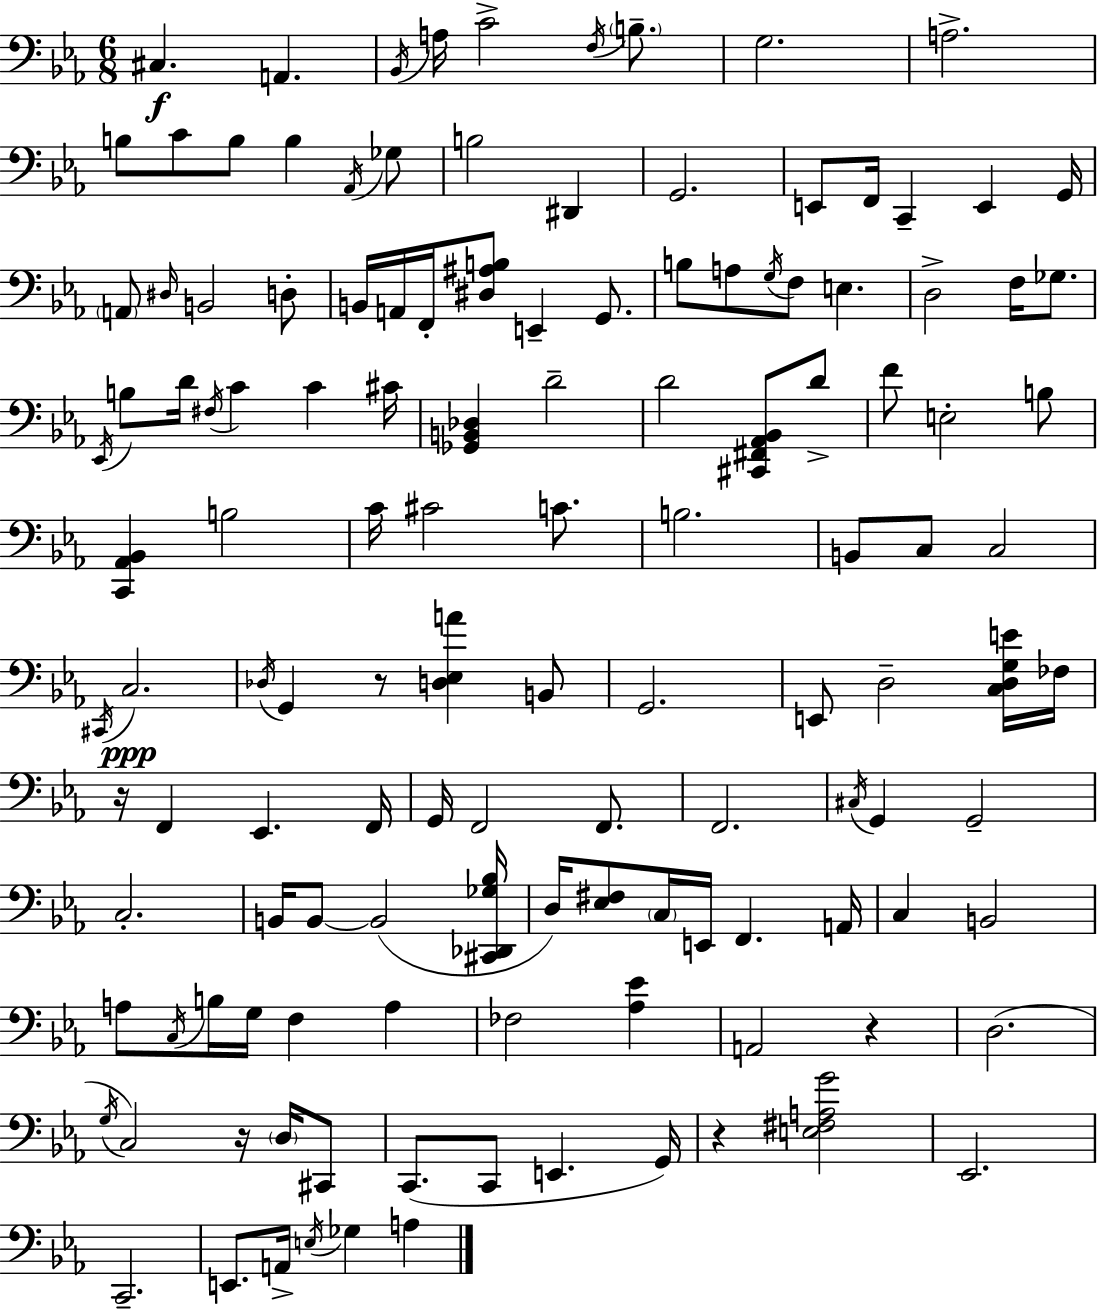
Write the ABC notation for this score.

X:1
T:
M:6/8
L:1/8
K:Eb clef=bass
!f!^C,3 =A,,3 | {/B,,/2} =A,/2 !accent!C4 {/F,/2} !tenuto!=B,3/2 | G,6 | !accent!=A,6 |
=B, C =B, =B,2 {/A,,/2} _G, | =B,4 ^D,,2 | G,,6 | =E,, F,,/2 !tenuto!C,,2 =E,,2 G,,/2 |
=A,, {^D,/2} =B,,4 .=D, | =B,,/2 =A,,/2 .F,,/2 [^D,^A,=B,] !tenuto!=E,,2 G,,3/2 | =B, =A, {/G,/2} F, =E,3 | !accent!D,4 F,/2 _G,3/2 |
{/E,,/2} =B, D/2 {/^F,/2} C2 C2 ^C/2 | [_G,,=B,,_D,]2 !tenuto!=D4 | D4 [^C,,^F,,A,,B,,] !accent!D | F .=E,4 =B, |
[C,,A,,B,,]2 =B,4 | C/2 ^C4 =C3/2 | =B,6 | =B,, C, C,4 |
{/^C,,/2} !ppp!=C,6 | {/_D,/2} G,,2 z [=D,E,=A]2 =B,, | G,,6 | =E,, !tenuto!D,4 [C,D,G,=E]/2 _F,/2 |
z/2 F,,2 E,,3 F,,/2 | G,,/2 F,,4 F,,3/2 | F,,6 | {/^C,/2} G,,2 !tenuto!G,,4 |
.C,6 | =B,,/2 =B,,- (=B,,4 [^C,,_D,,_G,_B,]/2 | D,/2) [E,^F,] C,/2 =E,,/2 =F,,3 =A,,/2 | C,2 =B,,4 |
=A, {/C,/2} =B,/2 G,/2 F,2 =A,2 | _F,4 [A,E]2 | =A,,4 z2 | (D,6 |
{/G,/2} C,4) z/2 D,/2 ^C,, | (C,,3/2 C,, =E,,3 G,,/2) | z2 [=E,^F,=A,G]4 | E,,6 |
!tenuto!C,,6 | =E,,3/2 !accent!=A,,/2 {/=E,/2} _G,2 =A,2 |]